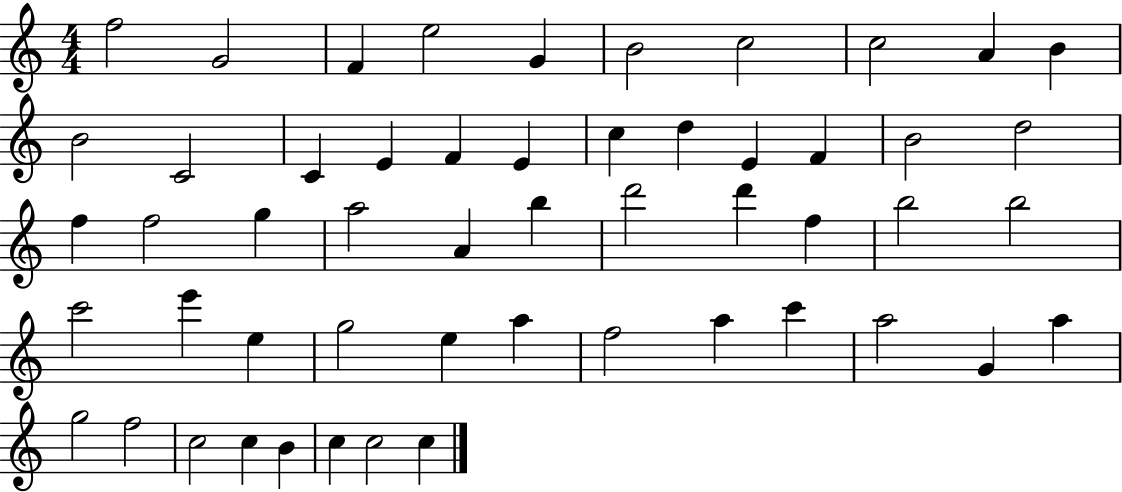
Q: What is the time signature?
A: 4/4